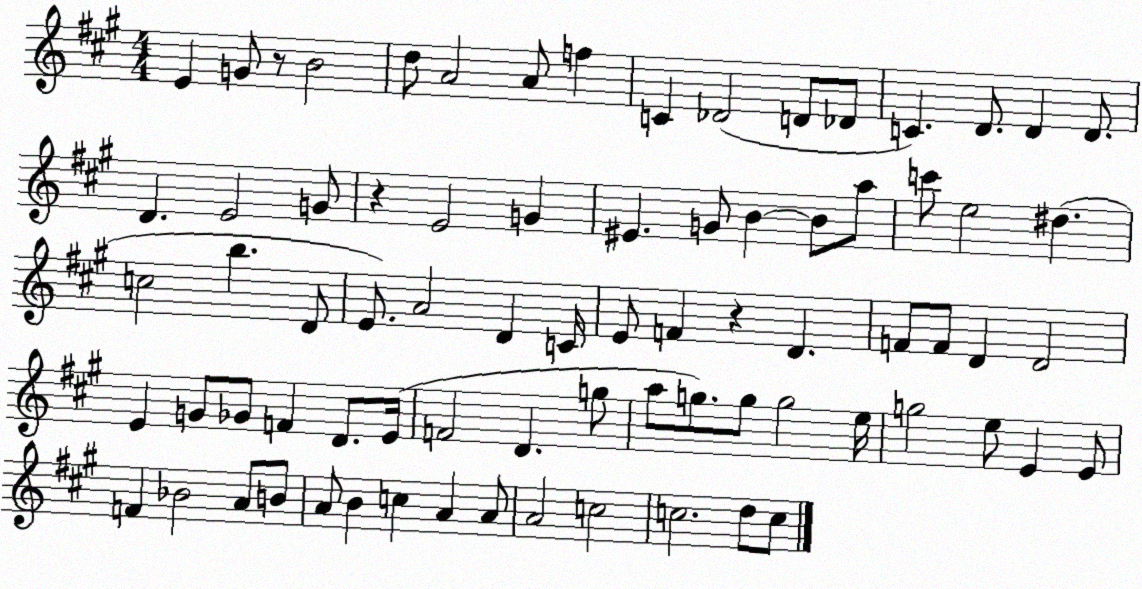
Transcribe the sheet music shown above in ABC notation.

X:1
T:
M:4/4
L:1/8
K:A
E2 =G z B4 | d A4 A =f2 | =C2 (_D4 =D _D | =C3) D3/2 D2 D3/2 |
D3 E4 =G | z2 E4 =G2 | ^E3 =G B2- B a | =c' e4 (^d3 |
=c4 b3 D | E3/2) A4 D2 =C/2 | E =F2 z2 D3 | =F =F D2 D4 |
E2 =G _G =F2 D3/2 (E/2 | =F4 D3 =g | a =g3/2) =g =g4 e/2 | =g4 e E2 E |
=F2 _B4 A =B | A B2 =c2 A2 A | A4 =c4 | =c6 d =c |]